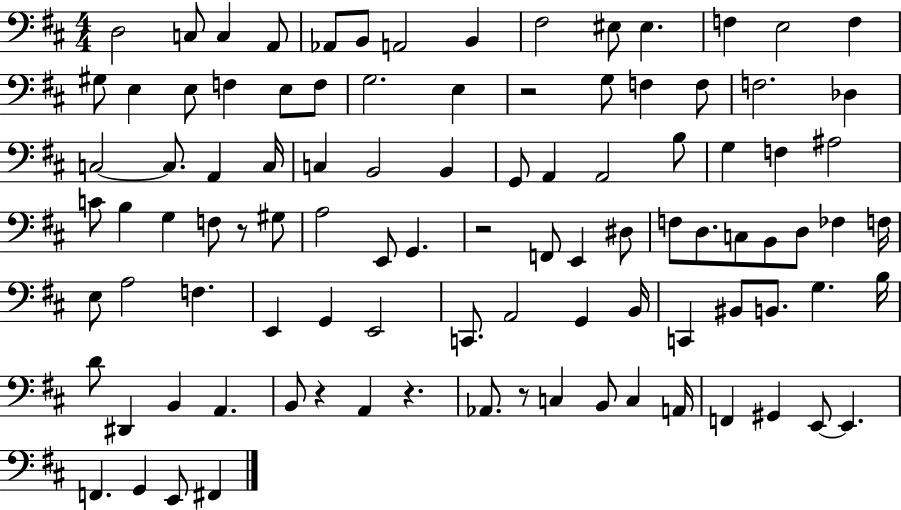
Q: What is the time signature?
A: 4/4